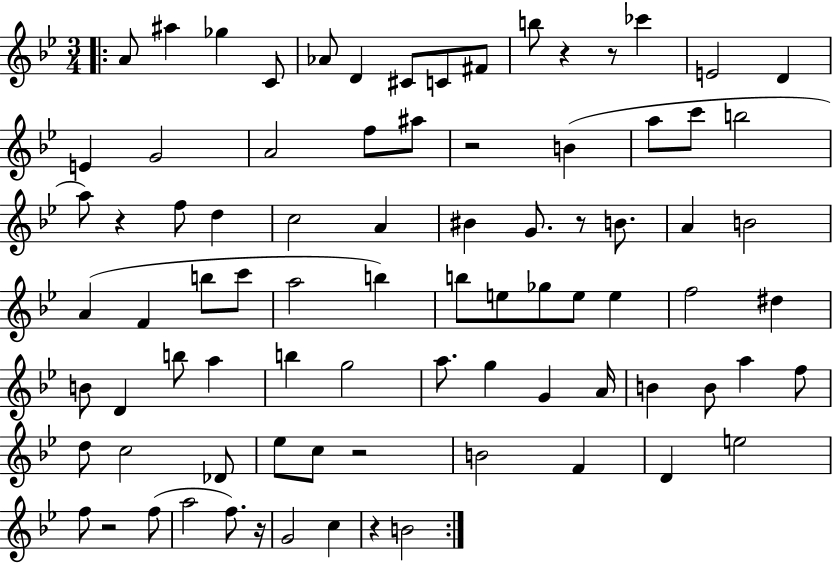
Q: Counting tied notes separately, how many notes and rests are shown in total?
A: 84